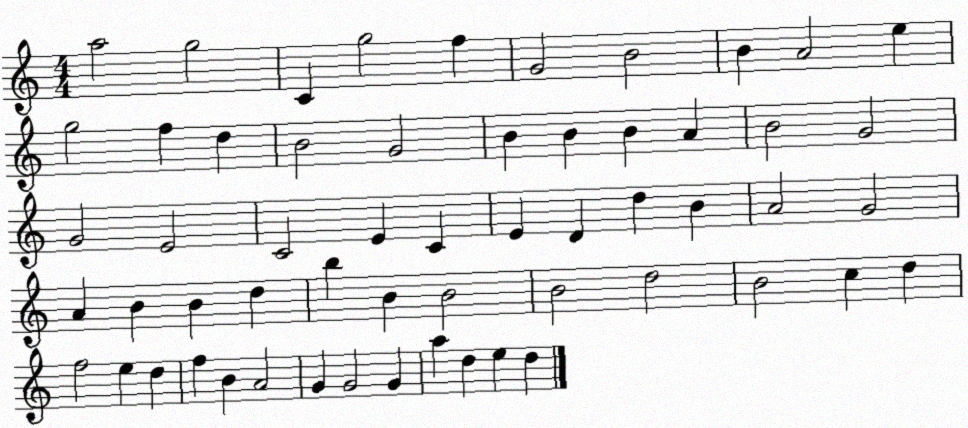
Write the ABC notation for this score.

X:1
T:
M:4/4
L:1/8
K:C
a4 g4 | C2 g4 f2 | G4 B4 | B2 A4 e2 |
g4 f2 d2 | B4 G4 | B2 B2 B2 A2 | B4 G4 |
G4 E4 | C4 E2 C2 | E2 D2 d2 B2 | A4 G4 |
A2 B2 B2 d2 | b2 B2 B4 | B4 d4 | B4 c2 d2 |
f4 e2 d2 | f2 B2 A4 | G2 G4 G2 | a2 d2 e2 d2 |]